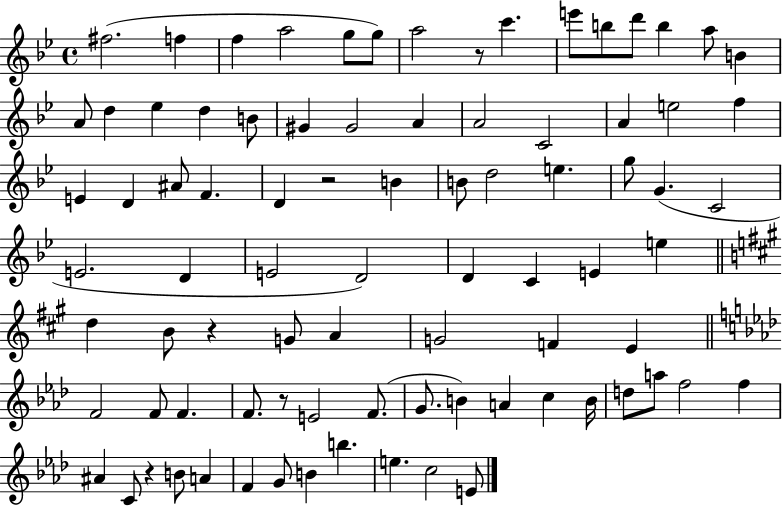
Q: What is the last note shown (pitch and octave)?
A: E4